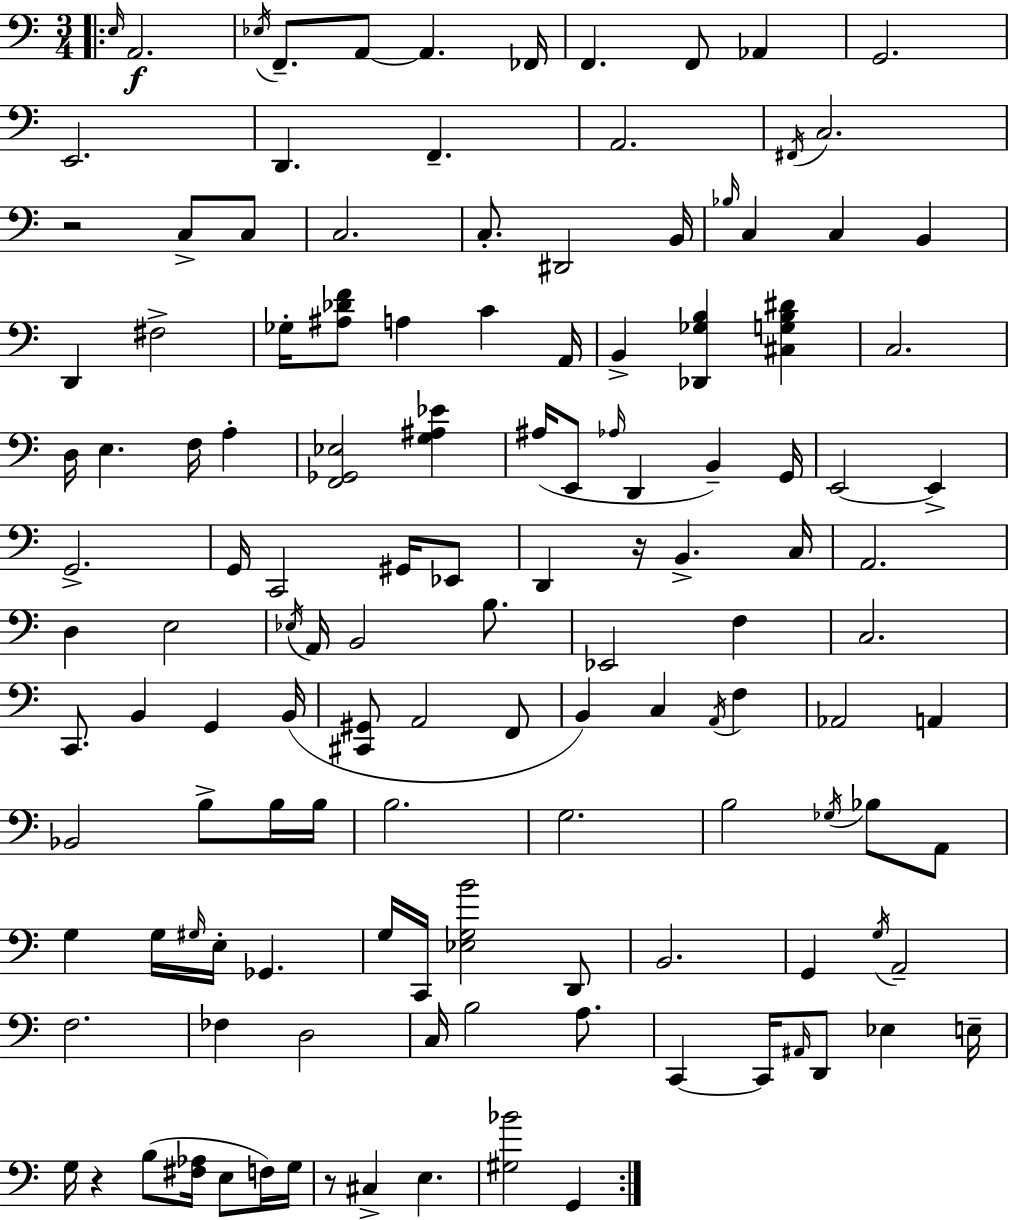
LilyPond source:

{
  \clef bass
  \numericTimeSignature
  \time 3/4
  \key a \minor
  \repeat volta 2 { \bar ".|:" \grace { e16 }\f a,2. | \acciaccatura { ees16 } f,8.-- a,8~ a,4. fes,16 | f,4. f,8 aes,4 | g,2. | \break e,2. | d,4. f,4.-- | a,2. | \acciaccatura { fis,16 } c2. | \break r2 c8-> c8 | c2. | c8.-. dis,2 b,16 | \grace { bes16 } c4 c4 b,4 | \break d,4 fis2-> | ges16-. <ais des' f'>8 a4 c'4 a,16 | b,4-> <des, ges b>4 <cis g b dis'>4 | c2. | \break d16 e4. f16 a4-. | <f, ges, ees>2 <g ais ees'>4 | ais16( e,8 \grace { aes16 } d,4 b,4--) g,16 | e,2~ e,4-> | \break g,2.-> | g,16 c,2 gis,16 ees,8 | d,4 r16 b,4.-> c16 | a,2. | \break d4 e2 | \acciaccatura { ees16 } a,16 b,2 b8. | ees,2 f4 | c2. | \break c,8. b,4 g,4 b,16( | <cis, gis,>8 a,2 f,8 | b,4) c4 \acciaccatura { a,16 } f4 | aes,2 a,4 | \break bes,2 b8-> b16 b16 | b2. | g2. | b2 \acciaccatura { ges16 } bes8 a,8 | \break g4 g16 \grace { gis16 } e16-. ges,4. | g16 c,16 <ees g b'>2 d,8 | b,2. | g,4 \acciaccatura { g16 } a,2-- | \break f2. | fes4 d2 | c16 b2 a8. | c,4~ c,16 \grace { ais,16 } d,8 ees4 e16-- | \break g16 r4 b8( <fis aes>16 e8 f16) g16 | r8 cis4-> e4. | <gis bes'>2 g,4 | }
}